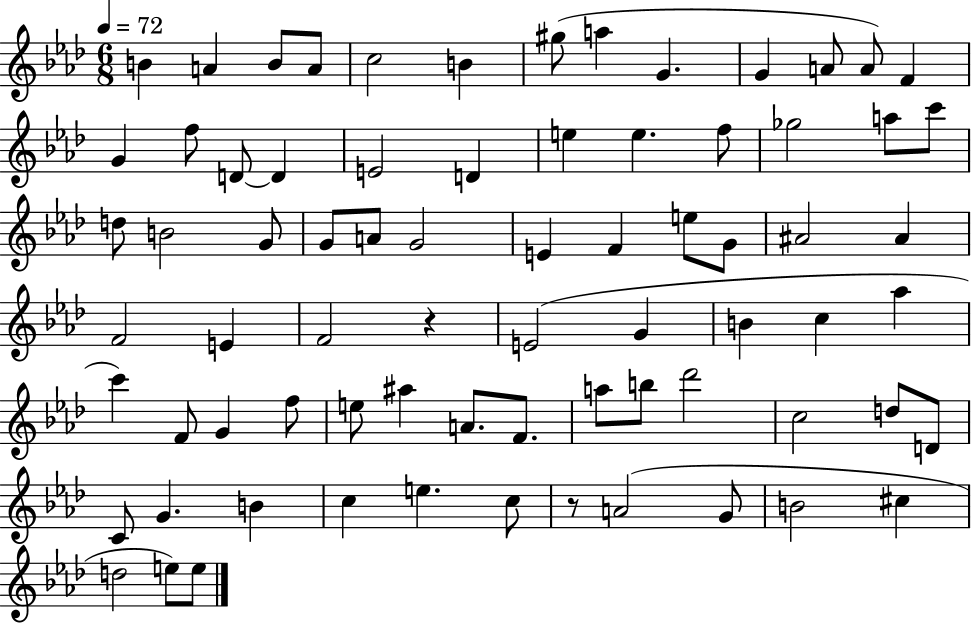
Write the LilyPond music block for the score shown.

{
  \clef treble
  \numericTimeSignature
  \time 6/8
  \key aes \major
  \tempo 4 = 72
  b'4 a'4 b'8 a'8 | c''2 b'4 | gis''8( a''4 g'4. | g'4 a'8 a'8) f'4 | \break g'4 f''8 d'8~ d'4 | e'2 d'4 | e''4 e''4. f''8 | ges''2 a''8 c'''8 | \break d''8 b'2 g'8 | g'8 a'8 g'2 | e'4 f'4 e''8 g'8 | ais'2 ais'4 | \break f'2 e'4 | f'2 r4 | e'2( g'4 | b'4 c''4 aes''4 | \break c'''4) f'8 g'4 f''8 | e''8 ais''4 a'8. f'8. | a''8 b''8 des'''2 | c''2 d''8 d'8 | \break c'8 g'4. b'4 | c''4 e''4. c''8 | r8 a'2( g'8 | b'2 cis''4 | \break d''2 e''8) e''8 | \bar "|."
}